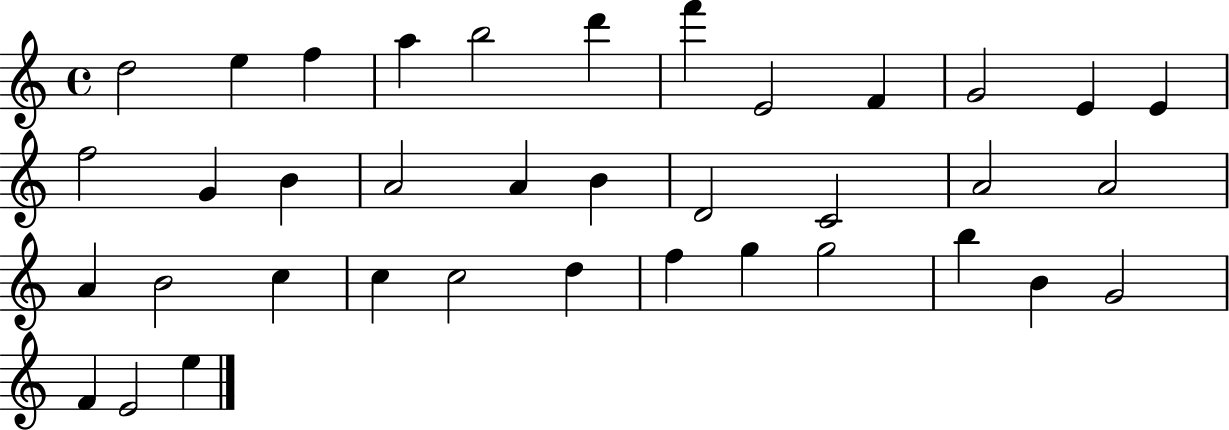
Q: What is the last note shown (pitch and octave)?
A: E5